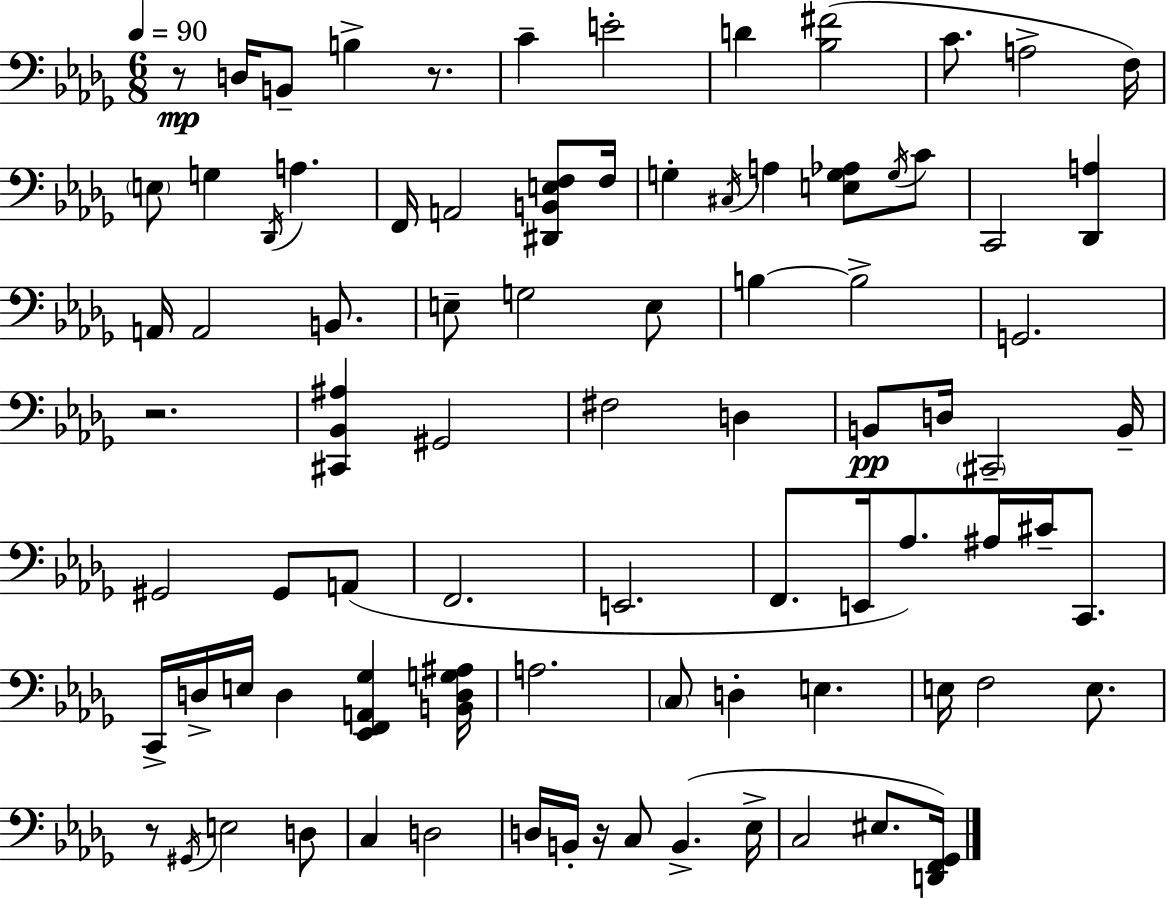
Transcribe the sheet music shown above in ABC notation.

X:1
T:
M:6/8
L:1/8
Q:1/4=90
K:Bbm clef=bass
!mp!z =D,/2 !tenuto!=B,, !accent!=B,2 z3/2 | !tenuto!C2 .=E4 | =D2 ([B,^F]4 | C3/2 !accent!=A,4 F,/2) |
=E, =G,2 {/D,,/2} =A,3 | F,,/2 =A,,4 [^D,,=B,,=E,F,] F,/2 | .=G,2 {/^C,/2} =A,2 [=E,=G,_A,] {/=G,/2} =C | C,,4 [D,,=A,]2 |
=A,,/2 =A,,4 =B,,3/2 | !tenuto!=E, =G,4 =E, | =B,2- !accent!=B,4 | =G,,6 |
z6 | [^C,,B,,^A,]2 ^G,,4 | ^F,4 =D,2 | !pp!=B,, =D,/2 !tenuto!^C,,4 !tenuto!=B,,/2 |
^G,,4 ^G,, (=A,, | F,,6 | =E,,6 | F,,3/2 =E,,/2 A,3/2) ^A,/2 !tenuto!^C/2 =C,,3/2 |
!accent!C,,/2 !accent!=D,/2 =E,/2 =D,2 [_E,,F,,=A,,G,]2 [=B,,=D,=G,^A,]/2 | =A,6 | C, .=D,2 =E,3 | =E,/2 F,4 =E,3/2 |
z {/^G,,/2} =E,4 =D, | C,2 =D,4 | =D,/2 .=B,,/2 z/2 C, (!accent!=B,,3 !accent!E,/2 | C,4 ^E,3/2 [=D,,F,,G,,]/2) |]